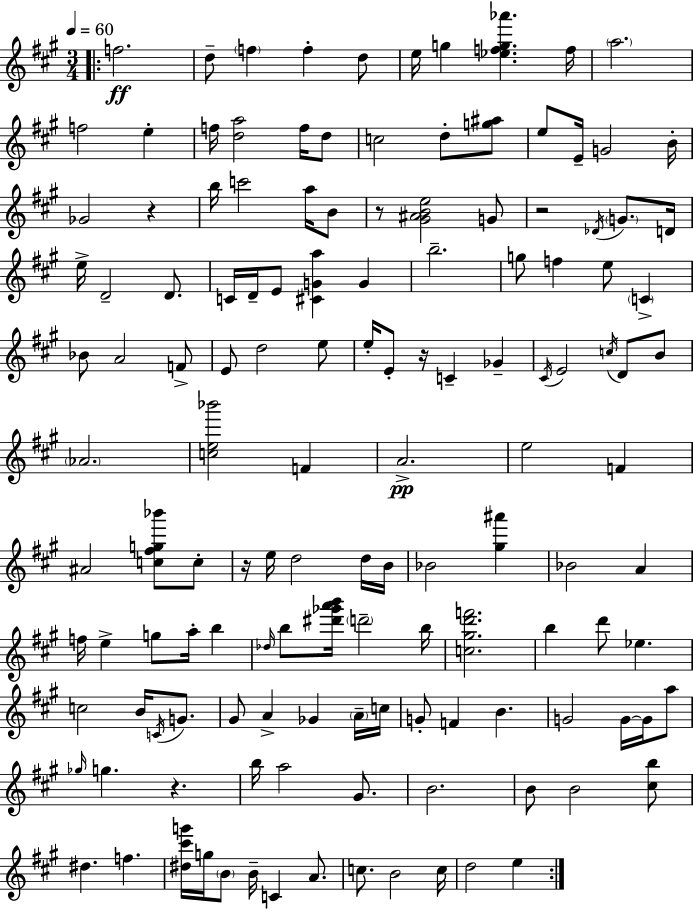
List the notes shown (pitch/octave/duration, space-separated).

F5/h. D5/e F5/q F5/q D5/e E5/s G5/q [Eb5,F5,G5,Ab6]/q. F5/s A5/h. F5/h E5/q F5/s [D5,A5]/h F5/s D5/e C5/h D5/e [G5,A#5]/e E5/e E4/s G4/h B4/s Gb4/h R/q B5/s C6/h A5/s B4/e R/e [G#4,A#4,B4,E5]/h G4/e R/h {Db4/s} G4/e. D4/s E5/s D4/h D4/e. C4/s D4/s E4/e [C#4,G4,A5]/q G4/q B5/h. G5/e F5/q E5/e C4/q Bb4/e A4/h F4/e E4/e D5/h E5/e E5/s E4/e R/s C4/q Gb4/q {C#4/s} E4/h {C5/s} D4/e B4/e Ab4/h. [C5,E5,Bb6]/h F4/q A4/h. E5/h F4/q A#4/h [C5,F#5,G5,Bb6]/e C5/e R/s E5/s D5/h D5/s B4/s Bb4/h [G#5,A#6]/q Bb4/h A4/q F5/s E5/q G5/e A5/s B5/q {Db5/s} B5/e [D#6,Gb6,A6,B6]/s D6/h B5/s [C5,G#5,D6,F6]/h. B5/q D6/e Eb5/q. C5/h B4/s {C4/s} G4/e. G#4/e A4/q Gb4/q A4/s C5/s G4/e F4/q B4/q. G4/h G4/s G4/s A5/e {Gb5/s} G5/q. R/q. B5/s A5/h G#4/e. B4/h. B4/e B4/h [C#5,B5]/e D#5/q. F5/q. [D#5,C#6,G6]/s G5/s B4/e B4/s C4/q A4/e. C5/e. B4/h C5/s D5/h E5/q